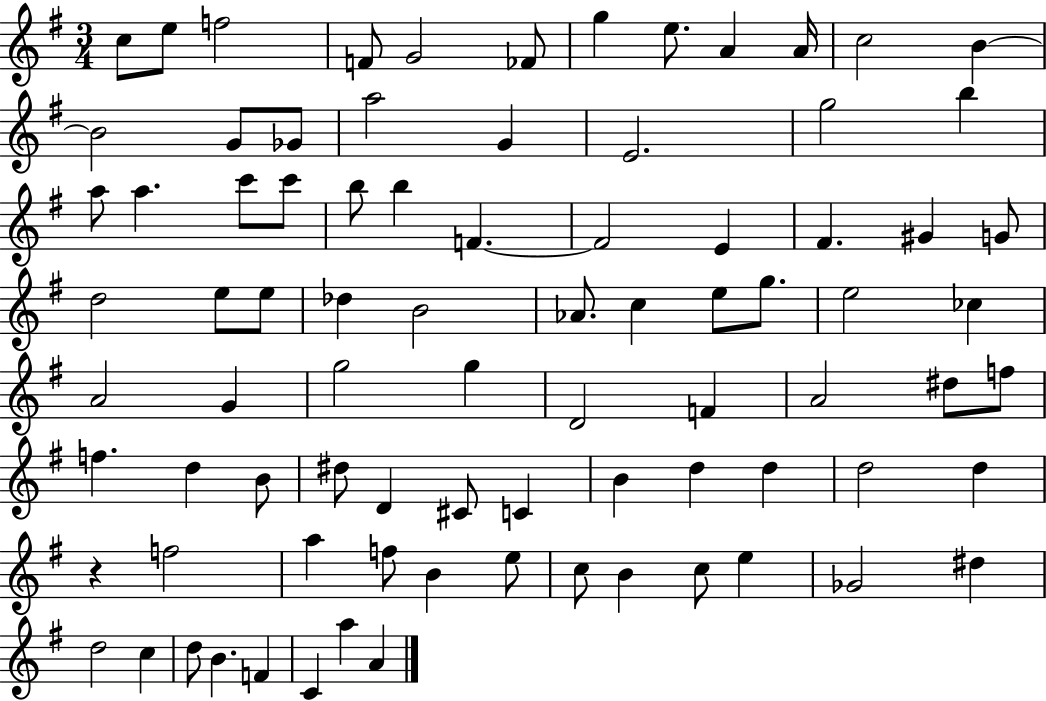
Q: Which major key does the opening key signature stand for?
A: G major